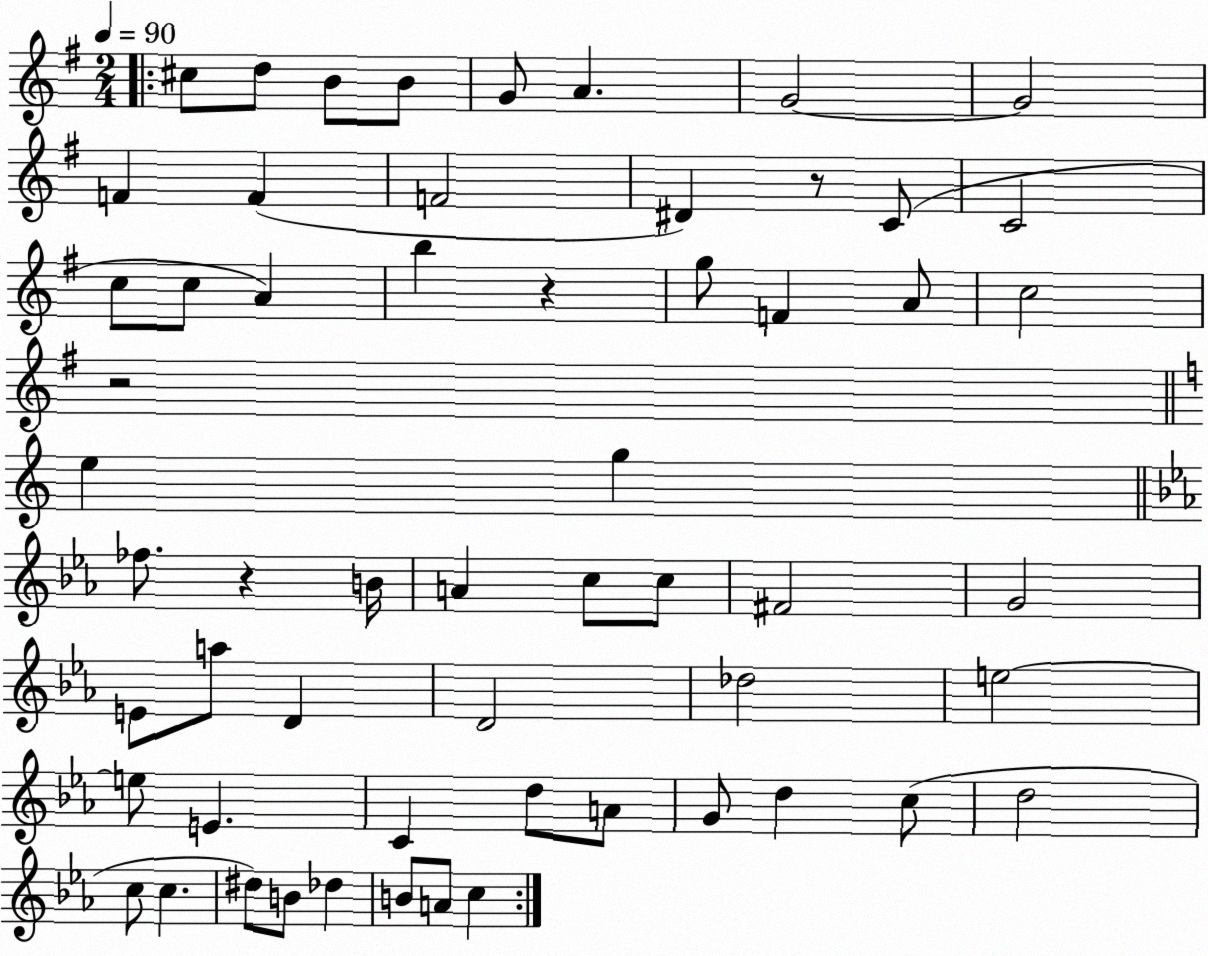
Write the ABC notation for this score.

X:1
T:
M:2/4
L:1/8
Q:1/4=90
K:G
|: ^c d B B | G A3 | G4- | G4 |
=F2 (=F2 | =F4 | ^D2) z (C | C4 |
c c A2) | b2 z2 | g =F2 A | c4 |
z4 ||
K:Am
e2 g2 ||
K:Cm
_f3/2 z2 =B/2 | =A2 c c | ^F4 | G4 |
=E =a D2 | D4 | _d4 | =e4- |
=e =E3 | C2 d =A | G d2 (c | d4 |
c c3 | ^d) =B _d2 | =B =A c2 :|